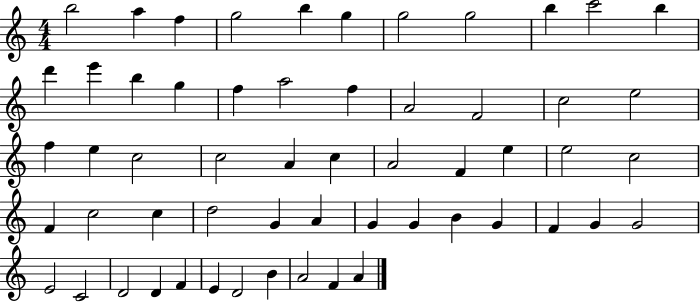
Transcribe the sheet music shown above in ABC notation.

X:1
T:
M:4/4
L:1/8
K:C
b4 a2 f2 | g4 b2 g2 | g4 g4 | b2 c'4 b2 |
d'2 e'2 b2 g2 | f2 a4 f2 | A4 F4 | c4 e4 |
f2 e2 c4 | c4 A2 c2 | A4 F2 e2 | e4 c4 |
F2 c4 c2 | d4 G2 A2 | G2 G2 B2 G2 | F2 G2 G4 |
E4 C4 | D4 D2 F2 | E2 D4 B2 | A4 F2 A2 |]